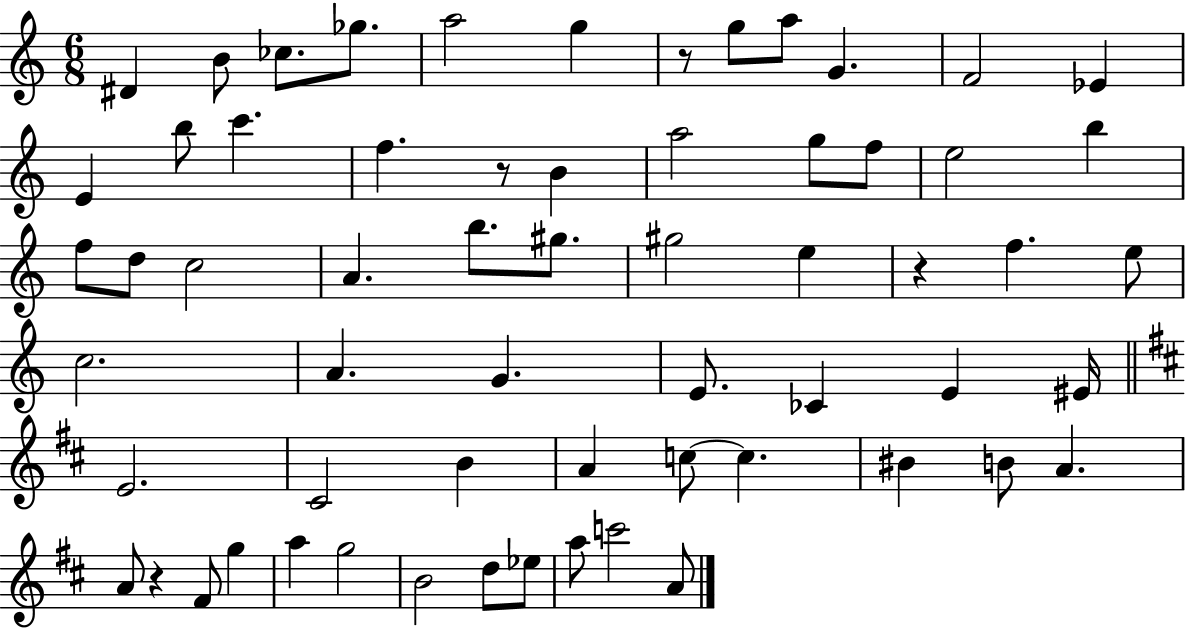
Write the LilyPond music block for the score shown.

{
  \clef treble
  \numericTimeSignature
  \time 6/8
  \key c \major
  dis'4 b'8 ces''8. ges''8. | a''2 g''4 | r8 g''8 a''8 g'4. | f'2 ees'4 | \break e'4 b''8 c'''4. | f''4. r8 b'4 | a''2 g''8 f''8 | e''2 b''4 | \break f''8 d''8 c''2 | a'4. b''8. gis''8. | gis''2 e''4 | r4 f''4. e''8 | \break c''2. | a'4. g'4. | e'8. ces'4 e'4 eis'16 | \bar "||" \break \key d \major e'2. | cis'2 b'4 | a'4 c''8~ c''4. | bis'4 b'8 a'4. | \break a'8 r4 fis'8 g''4 | a''4 g''2 | b'2 d''8 ees''8 | a''8 c'''2 a'8 | \break \bar "|."
}